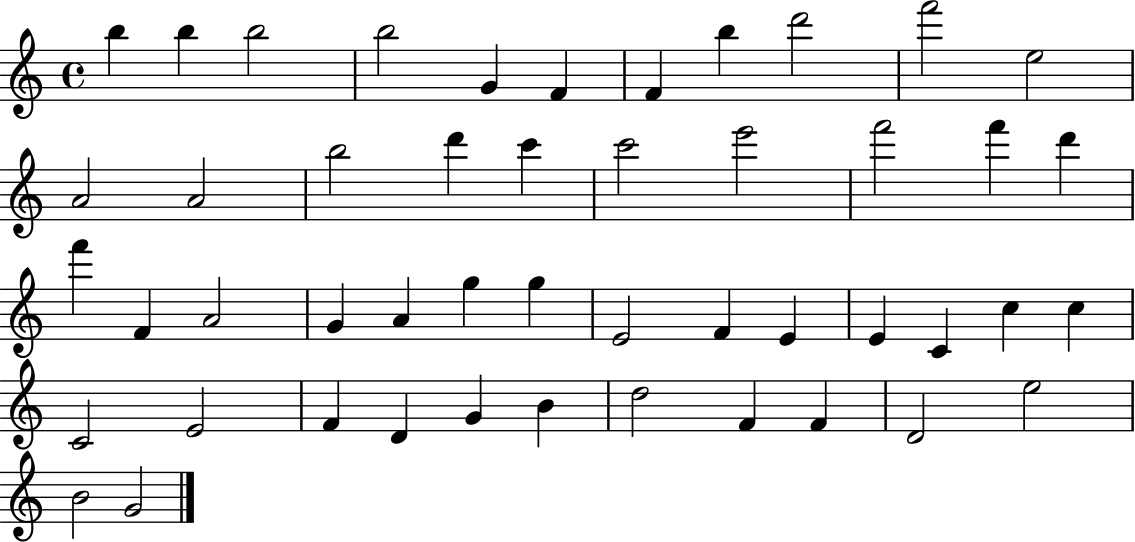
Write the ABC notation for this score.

X:1
T:
M:C
L:1/8
K:C
b2 b2 b4 | b4 G2 F2 | F2 b2 d'4 | f'4 e4 |
A4 A4 | b4 d'2 c'2 | c'4 e'4 | f'4 f'2 d'2 |
f'2 F2 A4 | G2 A2 g2 g2 | E4 F2 E2 | E2 C2 c2 c2 |
C4 E4 | F2 D2 G2 B2 | d4 F2 F2 | D4 e4 |
B4 G4 |]